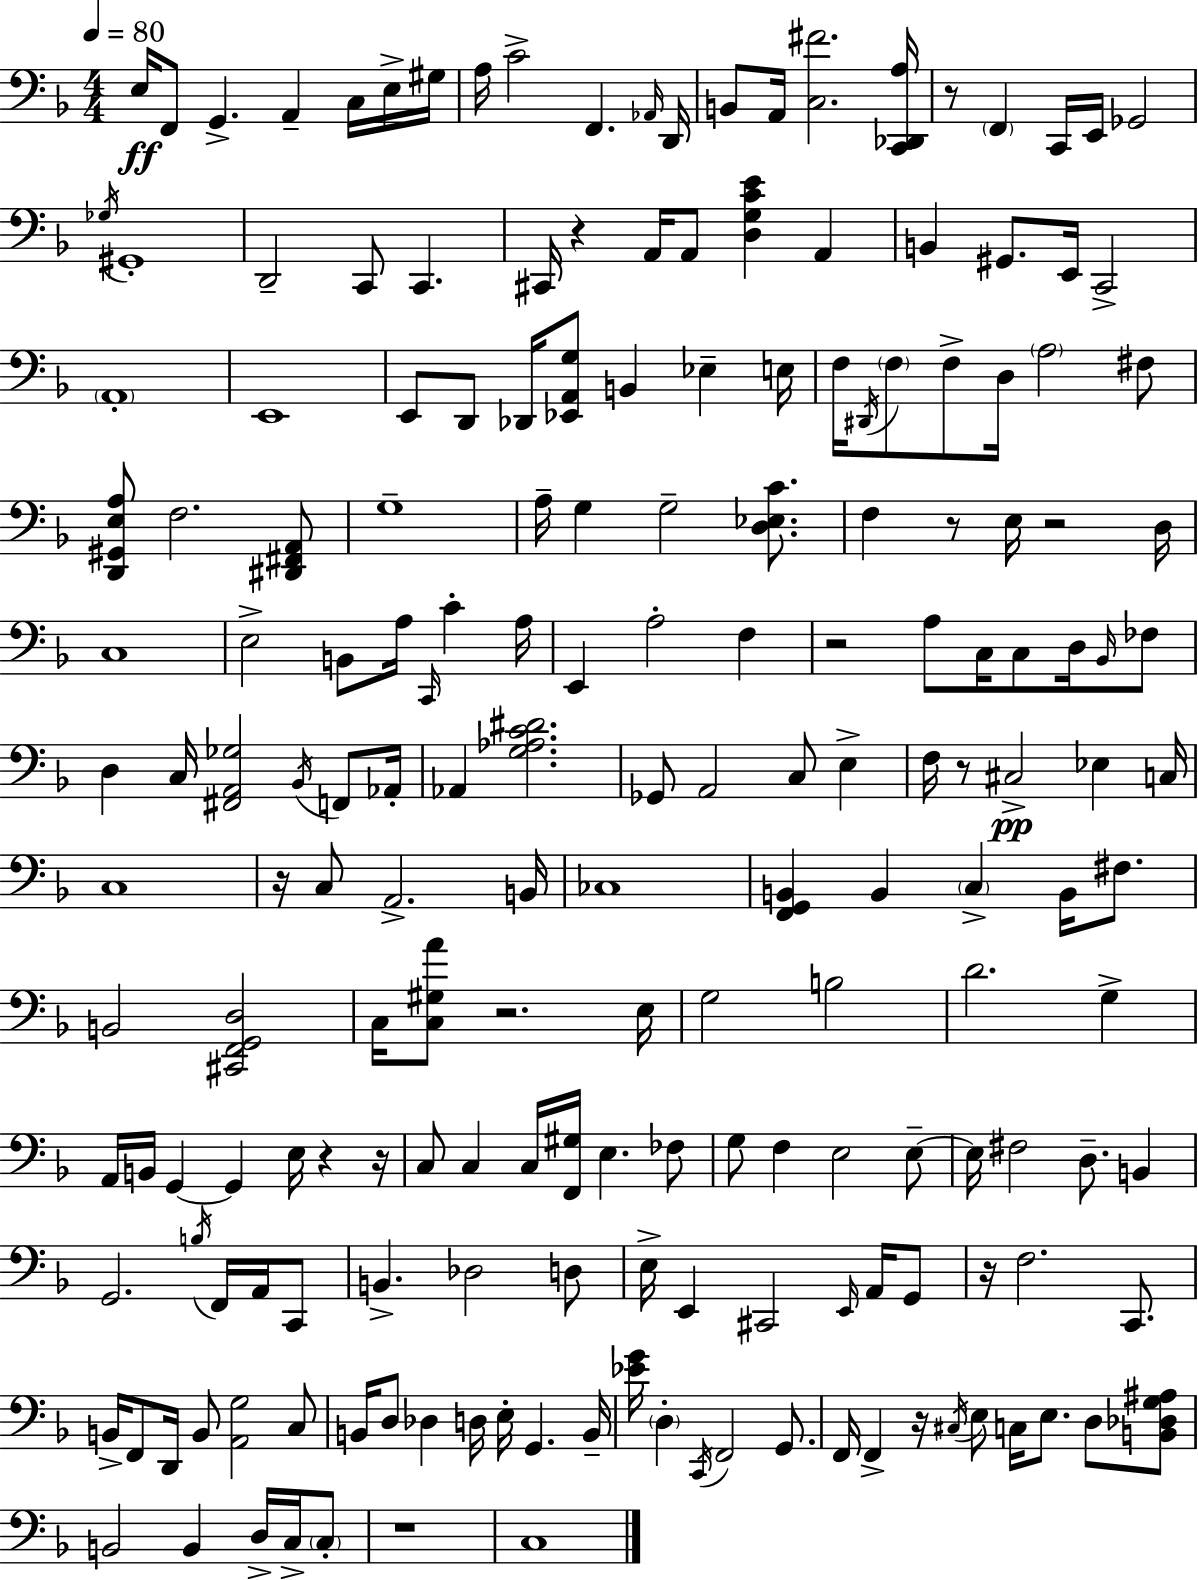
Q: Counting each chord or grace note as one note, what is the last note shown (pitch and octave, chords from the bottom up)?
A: C3